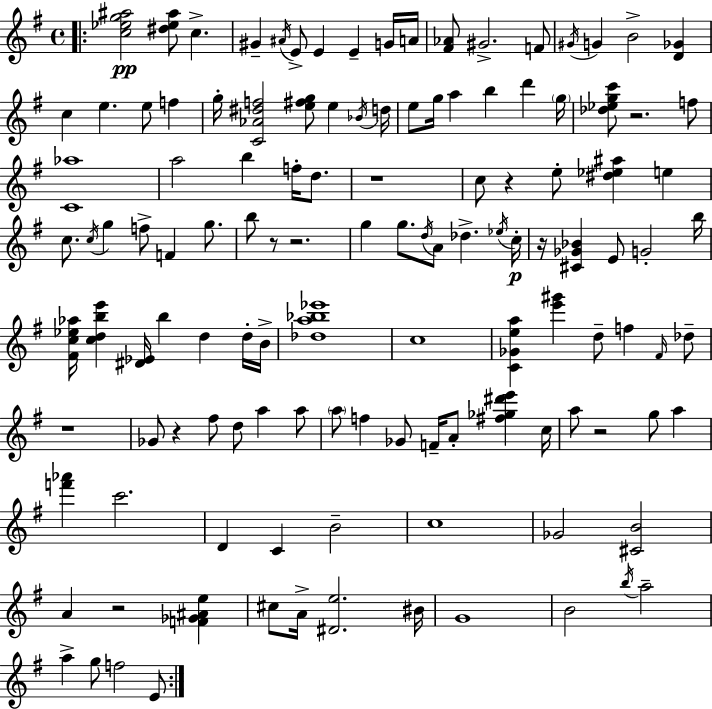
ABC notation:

X:1
T:
M:C
L:1/8
K:G
|: !pp![c_eg^a]4 [^d_e^a] !accent!c3 | !tenuto!^G2 {/^A/2} !accent!E E2 !tenuto!E2 =G/2 =A/2 | [F_A] !accent!^G6 =F | {/^G/2} =G2 !accent!B4 [D_G]2 |
c2 e3 e =f2 | .g/2 [C_A^d=f]4 [e^fg] e2 {/_B/2} =d/2 | e g/2 a2 b2 d'2 g/2 | [_d_egc'] z6 =f |
[C_a]8 | a4 b2 .=f/2 d3/2 | z8 | c z2 .e [^d_e^a]2 =e2 |
c3/2 {/c/2} g2 !accent!=f =F2 g3/2 | b z z6 | g2 g3/2 {/d/2} A !accent!_d3 {/_e/2} !p!.c/2 | z/2 [^C_G_B]2 E .=G4 =b/2 |
[Fc_e_a]/2 [cdb=e']2 [^D_E]/2 b2 =d2 .=d/2 !accent!B/2 | [_da_b_e']8 | c8 | [C_Gea]2 [e'^g']2 !tenuto!d =f2 {^F/2} !tenuto!_d |
z8 | _G z2 f d a2 a | a =f2 _G !tenuto!=F/2 .A [^f_g^d'e']2 c/2 | a z4 g a2 |
[=f'_a']2 c'6 | D2 C2 !tenuto!B4 | c8 | _G4 [^CB]4 |
A2 z4 [=F_G^Ae]2 | ^c !accent!A/2 [^De]6 ^B/2 | G8 | B4 {/b/2} !tenuto!a4 |
!accent!a2 g =f4 E :|